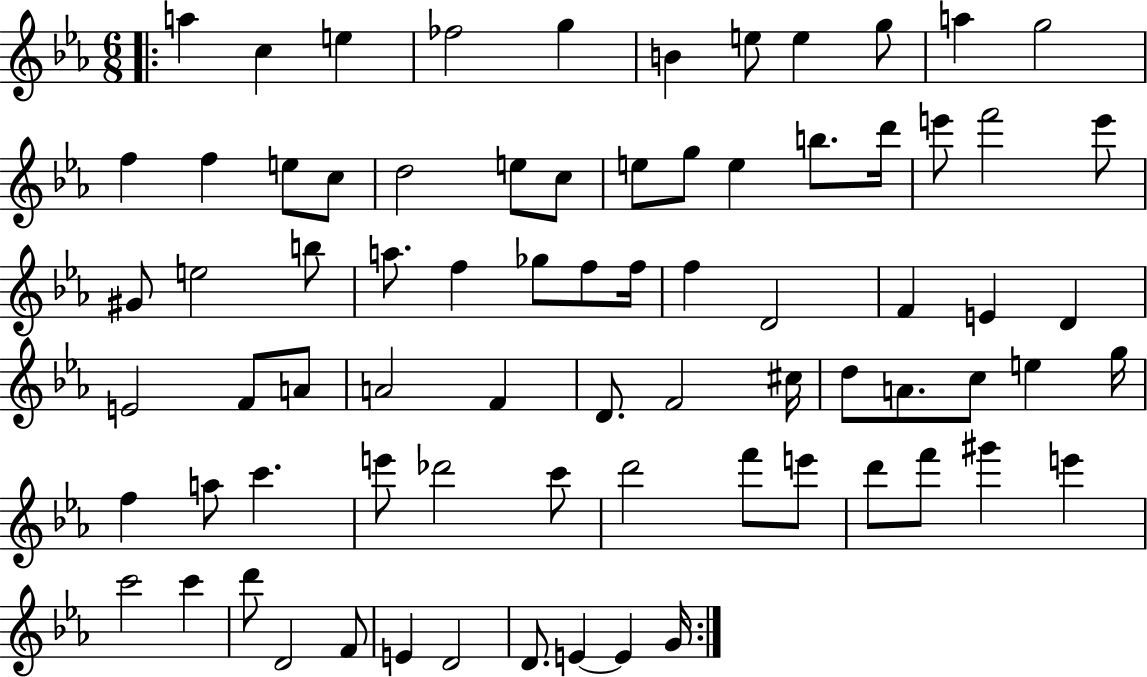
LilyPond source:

{
  \clef treble
  \numericTimeSignature
  \time 6/8
  \key ees \major
  \repeat volta 2 { \bar ".|:" a''4 c''4 e''4 | fes''2 g''4 | b'4 e''8 e''4 g''8 | a''4 g''2 | \break f''4 f''4 e''8 c''8 | d''2 e''8 c''8 | e''8 g''8 e''4 b''8. d'''16 | e'''8 f'''2 e'''8 | \break gis'8 e''2 b''8 | a''8. f''4 ges''8 f''8 f''16 | f''4 d'2 | f'4 e'4 d'4 | \break e'2 f'8 a'8 | a'2 f'4 | d'8. f'2 cis''16 | d''8 a'8. c''8 e''4 g''16 | \break f''4 a''8 c'''4. | e'''8 des'''2 c'''8 | d'''2 f'''8 e'''8 | d'''8 f'''8 gis'''4 e'''4 | \break c'''2 c'''4 | d'''8 d'2 f'8 | e'4 d'2 | d'8. e'4~ e'4 g'16 | \break }
}